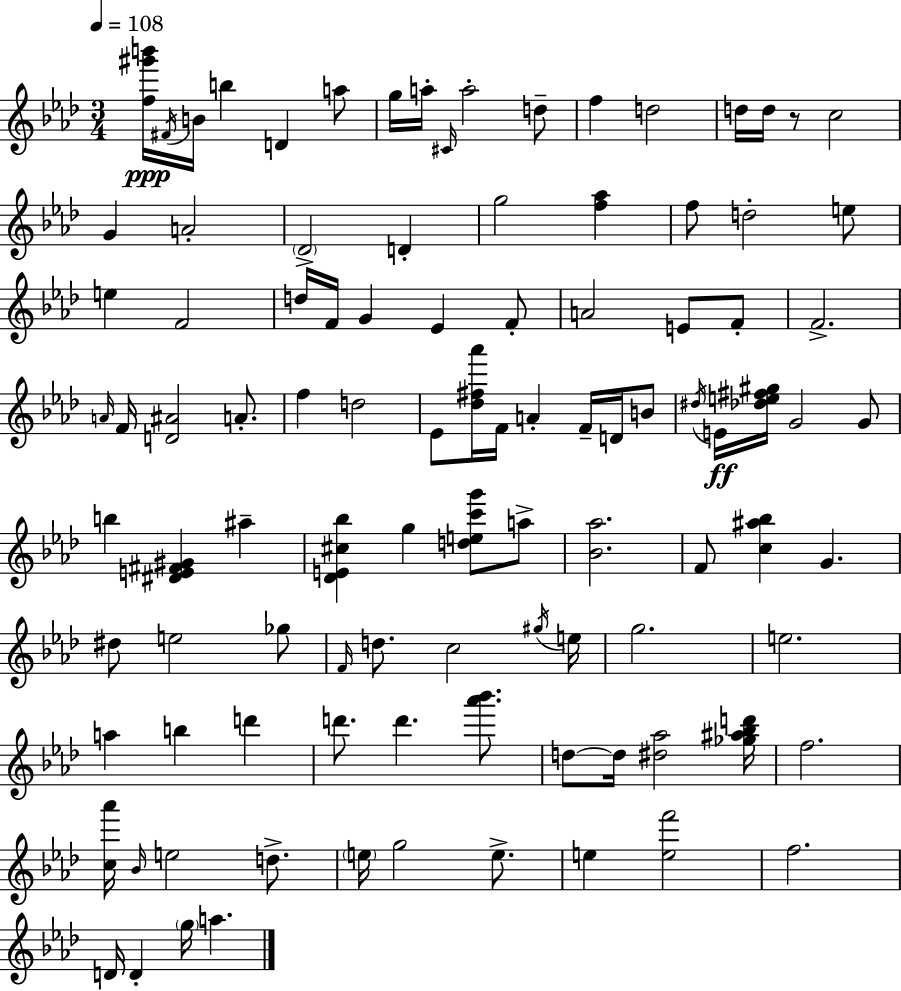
{
  \clef treble
  \numericTimeSignature
  \time 3/4
  \key aes \major
  \tempo 4 = 108
  <f'' gis''' b'''>16\ppp \acciaccatura { fis'16 } b'16 b''4 d'4 a''8 | g''16 a''16-. \grace { cis'16 } a''2-. d''8-- | f''4 d''2 | d''16 d''16 r8 c''2 | \break g'4 a'2-. | \parenthesize des'2-> d'4-. | g''2 <f'' aes''>4 | f''8 d''2-. e''8 | \break e''4 f'2 | d''16 f'16 g'4 ees'4 f'8-. | a'2 e'8 f'8-. | f'2.-> | \break \grace { a'16 } f'16 <d' ais'>2 a'8.-. | f''4 d''2 | ees'8 <des'' fis'' aes'''>16 f'16 a'4-. f'16-- d'16 b'8 | \acciaccatura { dis''16 }\ff e'16 <des'' e'' fis'' gis''>16 g'2 g'8 | \break b''4 <dis' e' fis' gis'>4 ais''4-- | <des' e' cis'' bes''>4 g''4 <d'' e'' c''' g'''>8 a''8-> | <bes' aes''>2. | f'8 <c'' ais'' bes''>4 g'4. | \break dis''8 e''2 ges''8 | \grace { f'16 } d''8. c''2 \acciaccatura { gis''16 } e''16 | g''2. | e''2. | \break a''4 b''4 d'''4 | d'''8. d'''4. <aes''' bes'''>8. | d''8~ d''16 <dis'' aes''>2 <ges'' ais'' bes'' d'''>16 | f''2. | \break <c'' aes'''>16 \grace { bes'16 } e''2 d''8.-> | \parenthesize e''16 g''2 e''8.-> | e''4 <e'' f'''>2 | f''2. | \break d'16 d'4-. \parenthesize g''16 a''4. | \bar "|."
}